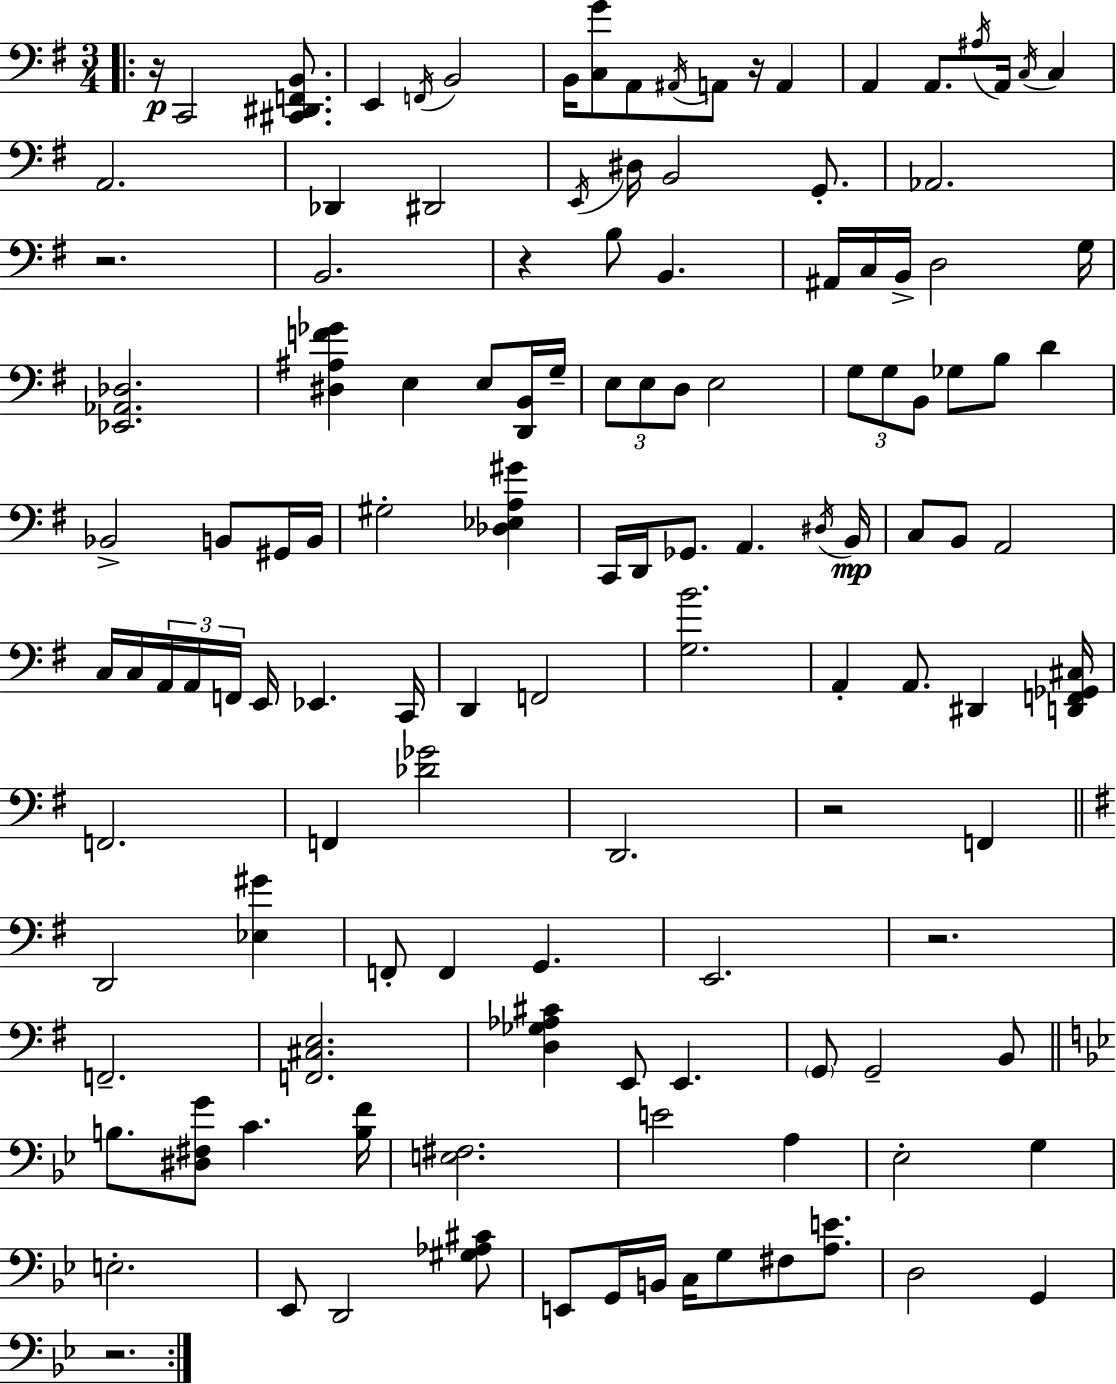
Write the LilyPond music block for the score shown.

{
  \clef bass
  \numericTimeSignature
  \time 3/4
  \key e \minor
  \repeat volta 2 { \bar ".|:" r16\p c,2 <cis, dis, f, b,>8. | e,4 \acciaccatura { f,16 } b,2 | b,16 <c g'>8 a,8 \acciaccatura { ais,16 } a,8 r16 a,4 | a,4 a,8. \acciaccatura { ais16 } a,16 \acciaccatura { c16 } c4 | \break a,2. | des,4 dis,2 | \acciaccatura { e,16 } dis16 b,2 g,8.-. | aes,2. | \break r2. | b,2. | r4 b8 b,4. | ais,16 c16 b,16-> d2 g16 | \break <ees, aes, des>2. | <dis ais f' ges'>4 e4 e8 <d, b,>16 g16-- | \tuplet 3/2 { e8 e8 d8 } e2 | \tuplet 3/2 { g8 g8 b,8 } ges8 b8 d'4 | \break bes,2-> b,8 gis,16 b,16 | gis2-. <des ees a gis'>4 | c,16 d,16 ges,8. a,4. \acciaccatura { dis16 }\mp b,16 | c8 b,8 a,2 | \break c16 c16 \tuplet 3/2 { a,16 a,16 f,16 } e,16 ees,4. c,16 | d,4 f,2 | <g b'>2. | a,4-. a,8. dis,4 <d, f, ges, cis>16 | \break f,2. | f,4 <des' ges'>2 | d,2. | r2 f,4 | \break \bar "||" \break \key g \major d,2 <ees gis'>4 | f,8-. f,4 g,4. | e,2. | r2. | \break f,2.-- | <f, cis e>2. | <d ges aes cis'>4 e,8 e,4. | \parenthesize g,8 g,2-- b,8 | \break \bar "||" \break \key g \minor b8. <dis fis g'>8 c'4. <b f'>16 | <e fis>2. | e'2 a4 | ees2-. g4 | \break e2.-. | ees,8 d,2 <gis aes cis'>8 | e,8 g,16 b,16 c16 g8 fis8 <a e'>8. | d2 g,4 | \break r2. | }
}